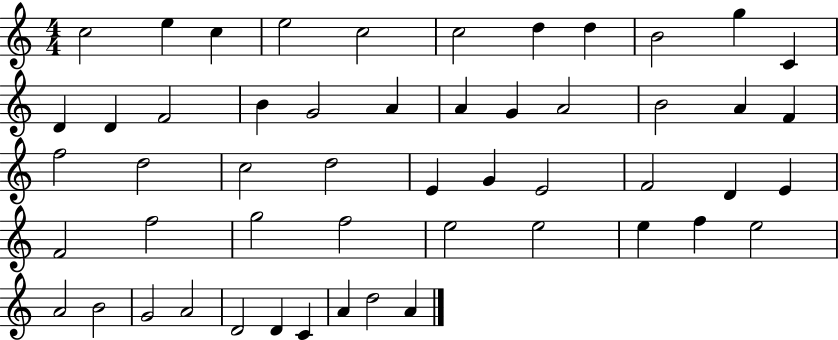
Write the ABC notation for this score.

X:1
T:
M:4/4
L:1/8
K:C
c4 e2 c2 | e4 c4 | c4 d2 d2 | B4 g2 C2 |
D2 D2 F4 | B2 G4 A2 | A2 G2 A4 | B4 A2 F2 |
f4 d4 | c4 d4 | E2 G2 E4 | F4 D2 E2 |
F4 f4 | g4 f4 | e4 e4 | e2 f2 e4 |
A4 B4 | G4 A4 | D4 D2 C2 | A2 d4 A2 |]